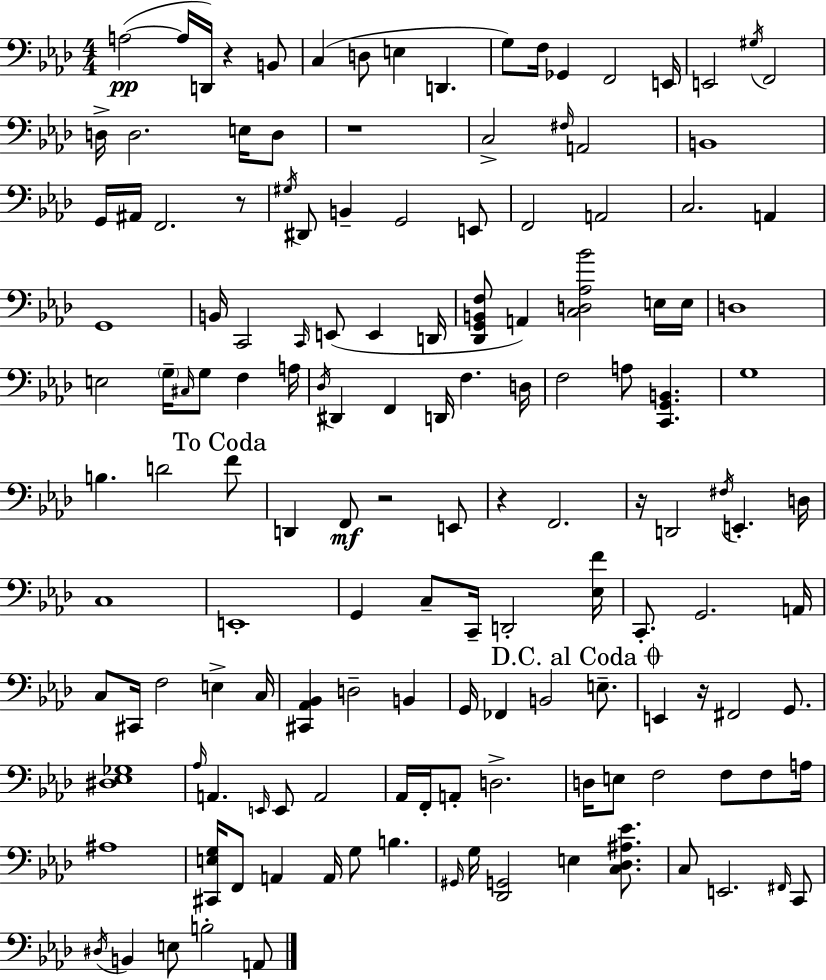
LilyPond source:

{
  \clef bass
  \numericTimeSignature
  \time 4/4
  \key f \minor
  a2~(\pp a16 d,16) r4 b,8 | c4( d8 e4 d,4. | g8) f16 ges,4 f,2 e,16 | e,2 \acciaccatura { gis16 } f,2 | \break d16-> d2. e16 d8 | r1 | c2-> \grace { fis16 } a,2 | b,1 | \break g,16 ais,16 f,2. r8 | \acciaccatura { gis16 } dis,8 b,4-- g,2 e,8 | f,2 a,2 | c2. a,4 | \break g,1 | b,16 c,2 \grace { c,16 } e,8( e,4 d,16 | <des, g, b, f>8 a,4) <c d aes bes'>2 e16 e16 | d1 | \break e2 \parenthesize g16-- \grace { cis16 } g8 f4 a16 | \acciaccatura { des16 } dis,4 f,4 d,16 f4. d16 | f2 a8 <c, g, b,>4. | g1 | \break b4. d'2 f'8 | \once \override Score.RehearsalMark.break-visibility = #begin-of-line-invisible \once \override Score.RehearsalMark.self-alignment-X = #RIGHT \mark "To Coda" d,4 f,8\mf r2 e,8 | r4 f,2. | r16 d,2 \acciaccatura { fis16 } e,4.-. d16 | \break c1 | e,1-. | g,4 c8-- c,16-- d,2-. <ees f'>16 | c,8.-. g,2. a,16 | \break c8 cis,16 f2 e4-> c16 | <cis, aes, bes,>4 d2-- b,4 | g,16 fes,4 b,2 e8.-- | \once \override Score.RehearsalMark.break-visibility = #begin-of-line-invisible \once \override Score.RehearsalMark.self-alignment-X = #RIGHT \mark "D.C. al Coda" <>^\markup { \musicglyph "scripts.coda" } e,4 r16 fis,2 g,8. | \break <dis ees ges>1 | \grace { aes16 } a,4. \grace { e,16 } e,8 a,2 | aes,16 f,16-. a,8-. d2.-> | d16 e8 f2 f8 f8 a16 | \break ais1 | <cis, e g>16 f,8 a,4 a,16 g8 b4. | \grace { gis,16 } g16 <des, g,>2 e4 <c des ais ees'>8. | c8 e,2. \grace { fis,16 } c,8 | \break \acciaccatura { dis16 } b,4 e8 b2-. a,8 | \bar "|."
}